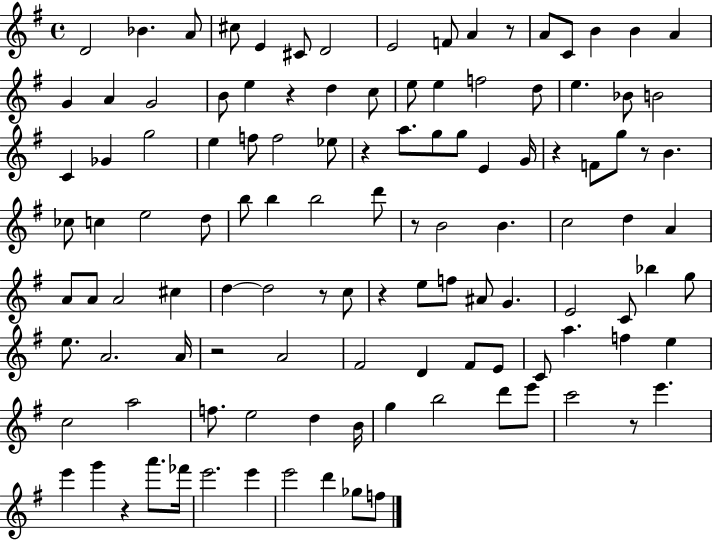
{
  \clef treble
  \time 4/4
  \defaultTimeSignature
  \key g \major
  d'2 bes'4. a'8 | cis''8 e'4 cis'8 d'2 | e'2 f'8 a'4 r8 | a'8 c'8 b'4 b'4 a'4 | \break g'4 a'4 g'2 | b'8 e''4 r4 d''4 c''8 | e''8 e''4 f''2 d''8 | e''4. bes'8 b'2 | \break c'4 ges'4 g''2 | e''4 f''8 f''2 ees''8 | r4 a''8. g''8 g''8 e'4 g'16 | r4 f'8 g''8 r8 b'4. | \break ces''8 c''4 e''2 d''8 | b''8 b''4 b''2 d'''8 | r8 b'2 b'4. | c''2 d''4 a'4 | \break a'8 a'8 a'2 cis''4 | d''4~ d''2 r8 c''8 | r4 e''8 f''8 ais'8 g'4. | e'2 c'8 bes''4 g''8 | \break e''8. a'2. a'16 | r2 a'2 | fis'2 d'4 fis'8 e'8 | c'8 a''4. f''4 e''4 | \break c''2 a''2 | f''8. e''2 d''4 b'16 | g''4 b''2 d'''8 e'''8 | c'''2 r8 e'''4. | \break e'''4 g'''4 r4 a'''8. fes'''16 | e'''2. e'''4 | e'''2 d'''4 ges''8 f''8 | \bar "|."
}